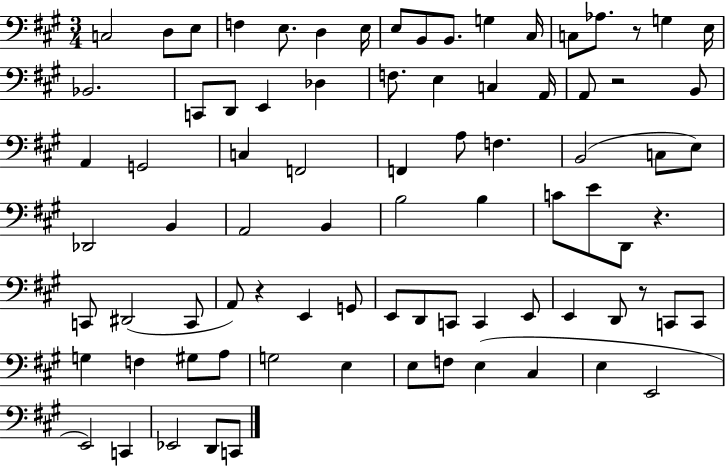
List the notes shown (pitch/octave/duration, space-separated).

C3/h D3/e E3/e F3/q E3/e. D3/q E3/s E3/e B2/e B2/e. G3/q C#3/s C3/e Ab3/e. R/e G3/q E3/s Bb2/h. C2/e D2/e E2/q Db3/q F3/e. E3/q C3/q A2/s A2/e R/h B2/e A2/q G2/h C3/q F2/h F2/q A3/e F3/q. B2/h C3/e E3/e Db2/h B2/q A2/h B2/q B3/h B3/q C4/e E4/e D2/e R/q. C2/e D#2/h C2/e A2/e R/q E2/q G2/e E2/e D2/e C2/e C2/q E2/e E2/q D2/e R/e C2/e C2/e G3/q F3/q G#3/e A3/e G3/h E3/q E3/e F3/e E3/q C#3/q E3/q E2/h E2/h C2/q Eb2/h D2/e C2/e